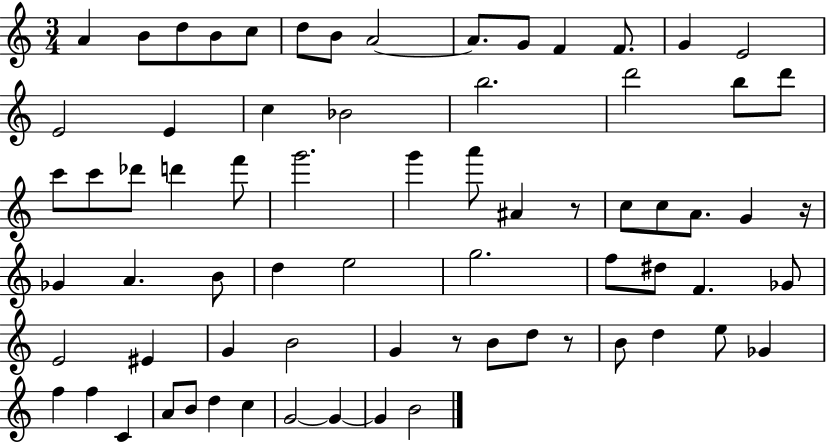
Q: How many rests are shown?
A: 4